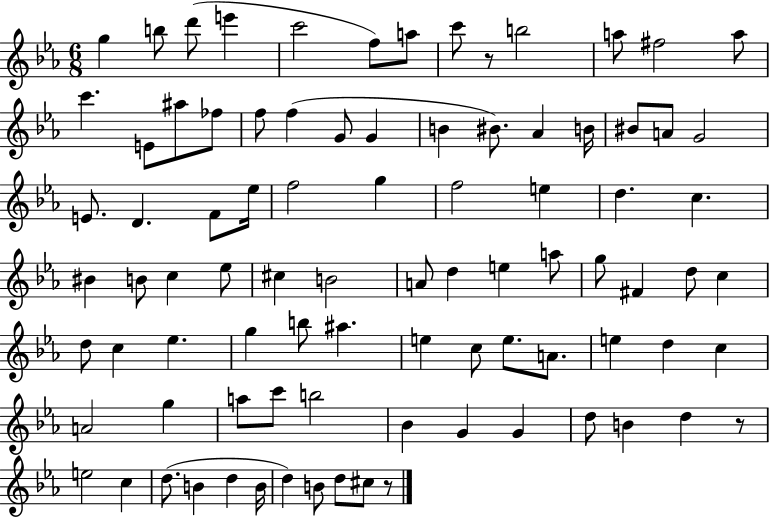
G5/q B5/e D6/e E6/q C6/h F5/e A5/e C6/e R/e B5/h A5/e F#5/h A5/e C6/q. E4/e A#5/e Fb5/e F5/e F5/q G4/e G4/q B4/q B#4/e. Ab4/q B4/s B#4/e A4/e G4/h E4/e. D4/q. F4/e Eb5/s F5/h G5/q F5/h E5/q D5/q. C5/q. B#4/q B4/e C5/q Eb5/e C#5/q B4/h A4/e D5/q E5/q A5/e G5/e F#4/q D5/e C5/q D5/e C5/q Eb5/q. G5/q B5/e A#5/q. E5/q C5/e E5/e. A4/e. E5/q D5/q C5/q A4/h G5/q A5/e C6/e B5/h Bb4/q G4/q G4/q D5/e B4/q D5/q R/e E5/h C5/q D5/e. B4/q D5/q B4/s D5/q B4/e D5/e C#5/e R/e